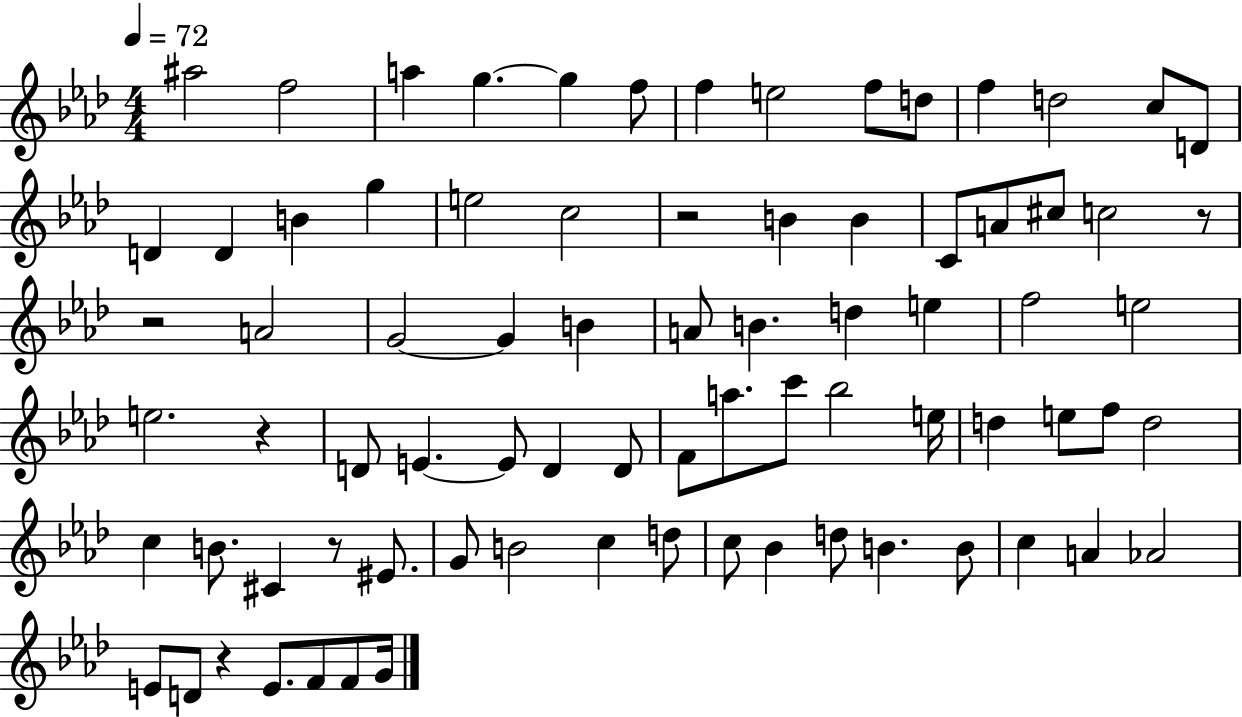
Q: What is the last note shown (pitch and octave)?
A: G4